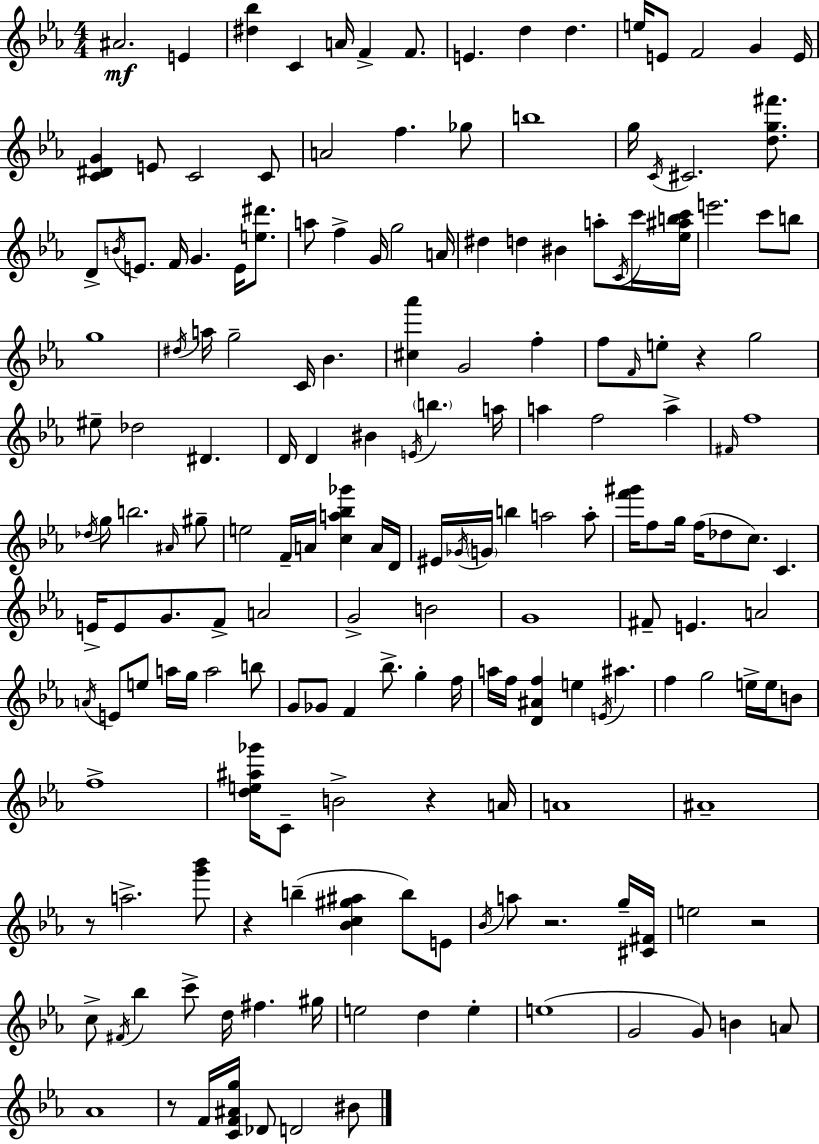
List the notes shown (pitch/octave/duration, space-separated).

A#4/h. E4/q [D#5,Bb5]/q C4/q A4/s F4/q F4/e. E4/q. D5/q D5/q. E5/s E4/e F4/h G4/q E4/s [C4,D#4,G4]/q E4/e C4/h C4/e A4/h F5/q. Gb5/e B5/w G5/s {C4/s} C#4/h. [D5,G5,F#6]/e. D4/e {B4/s} E4/e. F4/s G4/q. E4/s [E5,D#6]/e. A5/e F5/q G4/s G5/h A4/s D#5/q D5/q B#4/q A5/e {C4/s} C6/s [Eb5,A#5,B5,C6]/s E6/h. C6/e B5/e G5/w {D#5/s} A5/s G5/h C4/s Bb4/q. [C#5,Ab6]/q G4/h F5/q F5/e {F4/s} E5/e R/q G5/h E#5/e Db5/h D#4/q. D4/s D4/q B#4/q {E4/s} B5/q. A5/s A5/q F5/h A5/q {F#4/s} F5/w {Db5/s} G5/e B5/h. {A#4/s} G#5/e E5/h F4/s A4/s [C5,A5,Bb5,Gb6]/q A4/s D4/s E#4/s {Gb4/s} G4/s B5/q A5/h A5/e [F6,G#6]/s F5/e G5/s F5/s Db5/e C5/e. C4/q. E4/s E4/e G4/e. F4/e A4/h G4/h B4/h G4/w F#4/e E4/q. A4/h {A4/s} E4/e E5/e A5/s G5/s A5/h B5/e G4/e Gb4/e F4/q Bb5/e. G5/q F5/s A5/s F5/s [D4,A#4,F5]/q E5/q {E4/s} A#5/q. F5/q G5/h E5/s E5/s B4/e F5/w [D5,E5,A#5,Gb6]/s C4/e B4/h R/q A4/s A4/w A#4/w R/e A5/h. [G6,Bb6]/e R/q B5/q [Bb4,C5,G#5,A#5]/q B5/e E4/e {Bb4/s} A5/e R/h. G5/s [C#4,F#4]/s E5/h R/h C5/e {F#4/s} Bb5/q C6/e D5/s F#5/q. G#5/s E5/h D5/q E5/q E5/w G4/h G4/e B4/q A4/e Ab4/w R/e F4/s [C4,F4,A#4,G5]/s Db4/e D4/h B#4/e